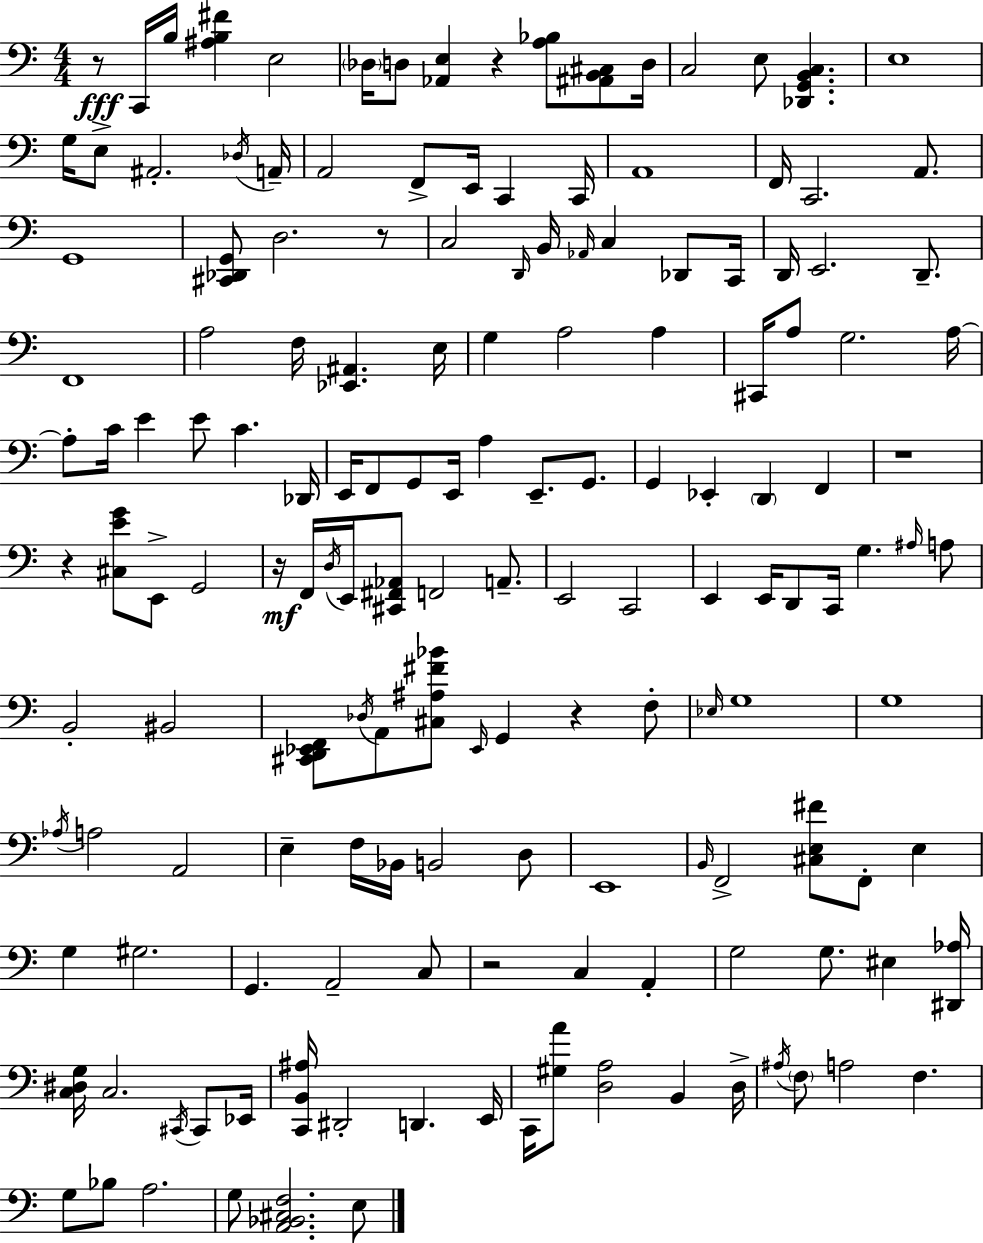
R/e C2/s B3/s [A#3,B3,F#4]/q E3/h Db3/s D3/e [Ab2,E3]/q R/q [A3,Bb3]/e [A#2,B2,C#3]/e D3/s C3/h E3/e [Db2,G2,B2,C3]/q. E3/w G3/s E3/e A#2/h. {Db3/s} A2/s A2/h F2/e E2/s C2/q C2/s A2/w F2/s C2/h. A2/e. G2/w [C#2,Db2,G2]/e D3/h. R/e C3/h {D2/s} B2/s {Ab2/s} C3/q Db2/e C2/s D2/s E2/h. D2/e. F2/w A3/h F3/s [Eb2,A#2]/q. E3/s G3/q A3/h A3/q C#2/s A3/e G3/h. A3/s A3/e C4/s E4/q E4/e C4/q. Db2/s E2/s F2/e G2/e E2/s A3/q E2/e. G2/e. G2/q Eb2/q D2/q F2/q R/w R/q [C#3,E4,G4]/e E2/e G2/h R/s F2/s {D3/s} E2/s [C#2,F#2,Ab2]/e F2/h A2/e. E2/h C2/h E2/q E2/s D2/e C2/s G3/q. {A#3/s} A3/e B2/h B#2/h [C#2,D2,Eb2,F2]/e {Db3/s} A2/e [C#3,A#3,F#4,Bb4]/e {Eb2/s} G2/q R/q F3/e {Eb3/s} G3/w G3/w {Ab3/s} A3/h A2/h E3/q F3/s Bb2/s B2/h D3/e E2/w {B2/s} F2/h [C#3,E3,F#4]/e F2/e E3/q G3/q G#3/h. G2/q. A2/h C3/e R/h C3/q A2/q G3/h G3/e. E#3/q [D#2,Ab3]/s [C3,D#3,G3]/s C3/h. {C#2/s} C#2/e Eb2/s [C2,B2,A#3]/s D#2/h D2/q. E2/s C2/s [G#3,A4]/e [D3,A3]/h B2/q D3/s {A#3/s} F3/e A3/h F3/q. G3/e Bb3/e A3/h. G3/e [A2,Bb2,C#3,F3]/h. E3/e